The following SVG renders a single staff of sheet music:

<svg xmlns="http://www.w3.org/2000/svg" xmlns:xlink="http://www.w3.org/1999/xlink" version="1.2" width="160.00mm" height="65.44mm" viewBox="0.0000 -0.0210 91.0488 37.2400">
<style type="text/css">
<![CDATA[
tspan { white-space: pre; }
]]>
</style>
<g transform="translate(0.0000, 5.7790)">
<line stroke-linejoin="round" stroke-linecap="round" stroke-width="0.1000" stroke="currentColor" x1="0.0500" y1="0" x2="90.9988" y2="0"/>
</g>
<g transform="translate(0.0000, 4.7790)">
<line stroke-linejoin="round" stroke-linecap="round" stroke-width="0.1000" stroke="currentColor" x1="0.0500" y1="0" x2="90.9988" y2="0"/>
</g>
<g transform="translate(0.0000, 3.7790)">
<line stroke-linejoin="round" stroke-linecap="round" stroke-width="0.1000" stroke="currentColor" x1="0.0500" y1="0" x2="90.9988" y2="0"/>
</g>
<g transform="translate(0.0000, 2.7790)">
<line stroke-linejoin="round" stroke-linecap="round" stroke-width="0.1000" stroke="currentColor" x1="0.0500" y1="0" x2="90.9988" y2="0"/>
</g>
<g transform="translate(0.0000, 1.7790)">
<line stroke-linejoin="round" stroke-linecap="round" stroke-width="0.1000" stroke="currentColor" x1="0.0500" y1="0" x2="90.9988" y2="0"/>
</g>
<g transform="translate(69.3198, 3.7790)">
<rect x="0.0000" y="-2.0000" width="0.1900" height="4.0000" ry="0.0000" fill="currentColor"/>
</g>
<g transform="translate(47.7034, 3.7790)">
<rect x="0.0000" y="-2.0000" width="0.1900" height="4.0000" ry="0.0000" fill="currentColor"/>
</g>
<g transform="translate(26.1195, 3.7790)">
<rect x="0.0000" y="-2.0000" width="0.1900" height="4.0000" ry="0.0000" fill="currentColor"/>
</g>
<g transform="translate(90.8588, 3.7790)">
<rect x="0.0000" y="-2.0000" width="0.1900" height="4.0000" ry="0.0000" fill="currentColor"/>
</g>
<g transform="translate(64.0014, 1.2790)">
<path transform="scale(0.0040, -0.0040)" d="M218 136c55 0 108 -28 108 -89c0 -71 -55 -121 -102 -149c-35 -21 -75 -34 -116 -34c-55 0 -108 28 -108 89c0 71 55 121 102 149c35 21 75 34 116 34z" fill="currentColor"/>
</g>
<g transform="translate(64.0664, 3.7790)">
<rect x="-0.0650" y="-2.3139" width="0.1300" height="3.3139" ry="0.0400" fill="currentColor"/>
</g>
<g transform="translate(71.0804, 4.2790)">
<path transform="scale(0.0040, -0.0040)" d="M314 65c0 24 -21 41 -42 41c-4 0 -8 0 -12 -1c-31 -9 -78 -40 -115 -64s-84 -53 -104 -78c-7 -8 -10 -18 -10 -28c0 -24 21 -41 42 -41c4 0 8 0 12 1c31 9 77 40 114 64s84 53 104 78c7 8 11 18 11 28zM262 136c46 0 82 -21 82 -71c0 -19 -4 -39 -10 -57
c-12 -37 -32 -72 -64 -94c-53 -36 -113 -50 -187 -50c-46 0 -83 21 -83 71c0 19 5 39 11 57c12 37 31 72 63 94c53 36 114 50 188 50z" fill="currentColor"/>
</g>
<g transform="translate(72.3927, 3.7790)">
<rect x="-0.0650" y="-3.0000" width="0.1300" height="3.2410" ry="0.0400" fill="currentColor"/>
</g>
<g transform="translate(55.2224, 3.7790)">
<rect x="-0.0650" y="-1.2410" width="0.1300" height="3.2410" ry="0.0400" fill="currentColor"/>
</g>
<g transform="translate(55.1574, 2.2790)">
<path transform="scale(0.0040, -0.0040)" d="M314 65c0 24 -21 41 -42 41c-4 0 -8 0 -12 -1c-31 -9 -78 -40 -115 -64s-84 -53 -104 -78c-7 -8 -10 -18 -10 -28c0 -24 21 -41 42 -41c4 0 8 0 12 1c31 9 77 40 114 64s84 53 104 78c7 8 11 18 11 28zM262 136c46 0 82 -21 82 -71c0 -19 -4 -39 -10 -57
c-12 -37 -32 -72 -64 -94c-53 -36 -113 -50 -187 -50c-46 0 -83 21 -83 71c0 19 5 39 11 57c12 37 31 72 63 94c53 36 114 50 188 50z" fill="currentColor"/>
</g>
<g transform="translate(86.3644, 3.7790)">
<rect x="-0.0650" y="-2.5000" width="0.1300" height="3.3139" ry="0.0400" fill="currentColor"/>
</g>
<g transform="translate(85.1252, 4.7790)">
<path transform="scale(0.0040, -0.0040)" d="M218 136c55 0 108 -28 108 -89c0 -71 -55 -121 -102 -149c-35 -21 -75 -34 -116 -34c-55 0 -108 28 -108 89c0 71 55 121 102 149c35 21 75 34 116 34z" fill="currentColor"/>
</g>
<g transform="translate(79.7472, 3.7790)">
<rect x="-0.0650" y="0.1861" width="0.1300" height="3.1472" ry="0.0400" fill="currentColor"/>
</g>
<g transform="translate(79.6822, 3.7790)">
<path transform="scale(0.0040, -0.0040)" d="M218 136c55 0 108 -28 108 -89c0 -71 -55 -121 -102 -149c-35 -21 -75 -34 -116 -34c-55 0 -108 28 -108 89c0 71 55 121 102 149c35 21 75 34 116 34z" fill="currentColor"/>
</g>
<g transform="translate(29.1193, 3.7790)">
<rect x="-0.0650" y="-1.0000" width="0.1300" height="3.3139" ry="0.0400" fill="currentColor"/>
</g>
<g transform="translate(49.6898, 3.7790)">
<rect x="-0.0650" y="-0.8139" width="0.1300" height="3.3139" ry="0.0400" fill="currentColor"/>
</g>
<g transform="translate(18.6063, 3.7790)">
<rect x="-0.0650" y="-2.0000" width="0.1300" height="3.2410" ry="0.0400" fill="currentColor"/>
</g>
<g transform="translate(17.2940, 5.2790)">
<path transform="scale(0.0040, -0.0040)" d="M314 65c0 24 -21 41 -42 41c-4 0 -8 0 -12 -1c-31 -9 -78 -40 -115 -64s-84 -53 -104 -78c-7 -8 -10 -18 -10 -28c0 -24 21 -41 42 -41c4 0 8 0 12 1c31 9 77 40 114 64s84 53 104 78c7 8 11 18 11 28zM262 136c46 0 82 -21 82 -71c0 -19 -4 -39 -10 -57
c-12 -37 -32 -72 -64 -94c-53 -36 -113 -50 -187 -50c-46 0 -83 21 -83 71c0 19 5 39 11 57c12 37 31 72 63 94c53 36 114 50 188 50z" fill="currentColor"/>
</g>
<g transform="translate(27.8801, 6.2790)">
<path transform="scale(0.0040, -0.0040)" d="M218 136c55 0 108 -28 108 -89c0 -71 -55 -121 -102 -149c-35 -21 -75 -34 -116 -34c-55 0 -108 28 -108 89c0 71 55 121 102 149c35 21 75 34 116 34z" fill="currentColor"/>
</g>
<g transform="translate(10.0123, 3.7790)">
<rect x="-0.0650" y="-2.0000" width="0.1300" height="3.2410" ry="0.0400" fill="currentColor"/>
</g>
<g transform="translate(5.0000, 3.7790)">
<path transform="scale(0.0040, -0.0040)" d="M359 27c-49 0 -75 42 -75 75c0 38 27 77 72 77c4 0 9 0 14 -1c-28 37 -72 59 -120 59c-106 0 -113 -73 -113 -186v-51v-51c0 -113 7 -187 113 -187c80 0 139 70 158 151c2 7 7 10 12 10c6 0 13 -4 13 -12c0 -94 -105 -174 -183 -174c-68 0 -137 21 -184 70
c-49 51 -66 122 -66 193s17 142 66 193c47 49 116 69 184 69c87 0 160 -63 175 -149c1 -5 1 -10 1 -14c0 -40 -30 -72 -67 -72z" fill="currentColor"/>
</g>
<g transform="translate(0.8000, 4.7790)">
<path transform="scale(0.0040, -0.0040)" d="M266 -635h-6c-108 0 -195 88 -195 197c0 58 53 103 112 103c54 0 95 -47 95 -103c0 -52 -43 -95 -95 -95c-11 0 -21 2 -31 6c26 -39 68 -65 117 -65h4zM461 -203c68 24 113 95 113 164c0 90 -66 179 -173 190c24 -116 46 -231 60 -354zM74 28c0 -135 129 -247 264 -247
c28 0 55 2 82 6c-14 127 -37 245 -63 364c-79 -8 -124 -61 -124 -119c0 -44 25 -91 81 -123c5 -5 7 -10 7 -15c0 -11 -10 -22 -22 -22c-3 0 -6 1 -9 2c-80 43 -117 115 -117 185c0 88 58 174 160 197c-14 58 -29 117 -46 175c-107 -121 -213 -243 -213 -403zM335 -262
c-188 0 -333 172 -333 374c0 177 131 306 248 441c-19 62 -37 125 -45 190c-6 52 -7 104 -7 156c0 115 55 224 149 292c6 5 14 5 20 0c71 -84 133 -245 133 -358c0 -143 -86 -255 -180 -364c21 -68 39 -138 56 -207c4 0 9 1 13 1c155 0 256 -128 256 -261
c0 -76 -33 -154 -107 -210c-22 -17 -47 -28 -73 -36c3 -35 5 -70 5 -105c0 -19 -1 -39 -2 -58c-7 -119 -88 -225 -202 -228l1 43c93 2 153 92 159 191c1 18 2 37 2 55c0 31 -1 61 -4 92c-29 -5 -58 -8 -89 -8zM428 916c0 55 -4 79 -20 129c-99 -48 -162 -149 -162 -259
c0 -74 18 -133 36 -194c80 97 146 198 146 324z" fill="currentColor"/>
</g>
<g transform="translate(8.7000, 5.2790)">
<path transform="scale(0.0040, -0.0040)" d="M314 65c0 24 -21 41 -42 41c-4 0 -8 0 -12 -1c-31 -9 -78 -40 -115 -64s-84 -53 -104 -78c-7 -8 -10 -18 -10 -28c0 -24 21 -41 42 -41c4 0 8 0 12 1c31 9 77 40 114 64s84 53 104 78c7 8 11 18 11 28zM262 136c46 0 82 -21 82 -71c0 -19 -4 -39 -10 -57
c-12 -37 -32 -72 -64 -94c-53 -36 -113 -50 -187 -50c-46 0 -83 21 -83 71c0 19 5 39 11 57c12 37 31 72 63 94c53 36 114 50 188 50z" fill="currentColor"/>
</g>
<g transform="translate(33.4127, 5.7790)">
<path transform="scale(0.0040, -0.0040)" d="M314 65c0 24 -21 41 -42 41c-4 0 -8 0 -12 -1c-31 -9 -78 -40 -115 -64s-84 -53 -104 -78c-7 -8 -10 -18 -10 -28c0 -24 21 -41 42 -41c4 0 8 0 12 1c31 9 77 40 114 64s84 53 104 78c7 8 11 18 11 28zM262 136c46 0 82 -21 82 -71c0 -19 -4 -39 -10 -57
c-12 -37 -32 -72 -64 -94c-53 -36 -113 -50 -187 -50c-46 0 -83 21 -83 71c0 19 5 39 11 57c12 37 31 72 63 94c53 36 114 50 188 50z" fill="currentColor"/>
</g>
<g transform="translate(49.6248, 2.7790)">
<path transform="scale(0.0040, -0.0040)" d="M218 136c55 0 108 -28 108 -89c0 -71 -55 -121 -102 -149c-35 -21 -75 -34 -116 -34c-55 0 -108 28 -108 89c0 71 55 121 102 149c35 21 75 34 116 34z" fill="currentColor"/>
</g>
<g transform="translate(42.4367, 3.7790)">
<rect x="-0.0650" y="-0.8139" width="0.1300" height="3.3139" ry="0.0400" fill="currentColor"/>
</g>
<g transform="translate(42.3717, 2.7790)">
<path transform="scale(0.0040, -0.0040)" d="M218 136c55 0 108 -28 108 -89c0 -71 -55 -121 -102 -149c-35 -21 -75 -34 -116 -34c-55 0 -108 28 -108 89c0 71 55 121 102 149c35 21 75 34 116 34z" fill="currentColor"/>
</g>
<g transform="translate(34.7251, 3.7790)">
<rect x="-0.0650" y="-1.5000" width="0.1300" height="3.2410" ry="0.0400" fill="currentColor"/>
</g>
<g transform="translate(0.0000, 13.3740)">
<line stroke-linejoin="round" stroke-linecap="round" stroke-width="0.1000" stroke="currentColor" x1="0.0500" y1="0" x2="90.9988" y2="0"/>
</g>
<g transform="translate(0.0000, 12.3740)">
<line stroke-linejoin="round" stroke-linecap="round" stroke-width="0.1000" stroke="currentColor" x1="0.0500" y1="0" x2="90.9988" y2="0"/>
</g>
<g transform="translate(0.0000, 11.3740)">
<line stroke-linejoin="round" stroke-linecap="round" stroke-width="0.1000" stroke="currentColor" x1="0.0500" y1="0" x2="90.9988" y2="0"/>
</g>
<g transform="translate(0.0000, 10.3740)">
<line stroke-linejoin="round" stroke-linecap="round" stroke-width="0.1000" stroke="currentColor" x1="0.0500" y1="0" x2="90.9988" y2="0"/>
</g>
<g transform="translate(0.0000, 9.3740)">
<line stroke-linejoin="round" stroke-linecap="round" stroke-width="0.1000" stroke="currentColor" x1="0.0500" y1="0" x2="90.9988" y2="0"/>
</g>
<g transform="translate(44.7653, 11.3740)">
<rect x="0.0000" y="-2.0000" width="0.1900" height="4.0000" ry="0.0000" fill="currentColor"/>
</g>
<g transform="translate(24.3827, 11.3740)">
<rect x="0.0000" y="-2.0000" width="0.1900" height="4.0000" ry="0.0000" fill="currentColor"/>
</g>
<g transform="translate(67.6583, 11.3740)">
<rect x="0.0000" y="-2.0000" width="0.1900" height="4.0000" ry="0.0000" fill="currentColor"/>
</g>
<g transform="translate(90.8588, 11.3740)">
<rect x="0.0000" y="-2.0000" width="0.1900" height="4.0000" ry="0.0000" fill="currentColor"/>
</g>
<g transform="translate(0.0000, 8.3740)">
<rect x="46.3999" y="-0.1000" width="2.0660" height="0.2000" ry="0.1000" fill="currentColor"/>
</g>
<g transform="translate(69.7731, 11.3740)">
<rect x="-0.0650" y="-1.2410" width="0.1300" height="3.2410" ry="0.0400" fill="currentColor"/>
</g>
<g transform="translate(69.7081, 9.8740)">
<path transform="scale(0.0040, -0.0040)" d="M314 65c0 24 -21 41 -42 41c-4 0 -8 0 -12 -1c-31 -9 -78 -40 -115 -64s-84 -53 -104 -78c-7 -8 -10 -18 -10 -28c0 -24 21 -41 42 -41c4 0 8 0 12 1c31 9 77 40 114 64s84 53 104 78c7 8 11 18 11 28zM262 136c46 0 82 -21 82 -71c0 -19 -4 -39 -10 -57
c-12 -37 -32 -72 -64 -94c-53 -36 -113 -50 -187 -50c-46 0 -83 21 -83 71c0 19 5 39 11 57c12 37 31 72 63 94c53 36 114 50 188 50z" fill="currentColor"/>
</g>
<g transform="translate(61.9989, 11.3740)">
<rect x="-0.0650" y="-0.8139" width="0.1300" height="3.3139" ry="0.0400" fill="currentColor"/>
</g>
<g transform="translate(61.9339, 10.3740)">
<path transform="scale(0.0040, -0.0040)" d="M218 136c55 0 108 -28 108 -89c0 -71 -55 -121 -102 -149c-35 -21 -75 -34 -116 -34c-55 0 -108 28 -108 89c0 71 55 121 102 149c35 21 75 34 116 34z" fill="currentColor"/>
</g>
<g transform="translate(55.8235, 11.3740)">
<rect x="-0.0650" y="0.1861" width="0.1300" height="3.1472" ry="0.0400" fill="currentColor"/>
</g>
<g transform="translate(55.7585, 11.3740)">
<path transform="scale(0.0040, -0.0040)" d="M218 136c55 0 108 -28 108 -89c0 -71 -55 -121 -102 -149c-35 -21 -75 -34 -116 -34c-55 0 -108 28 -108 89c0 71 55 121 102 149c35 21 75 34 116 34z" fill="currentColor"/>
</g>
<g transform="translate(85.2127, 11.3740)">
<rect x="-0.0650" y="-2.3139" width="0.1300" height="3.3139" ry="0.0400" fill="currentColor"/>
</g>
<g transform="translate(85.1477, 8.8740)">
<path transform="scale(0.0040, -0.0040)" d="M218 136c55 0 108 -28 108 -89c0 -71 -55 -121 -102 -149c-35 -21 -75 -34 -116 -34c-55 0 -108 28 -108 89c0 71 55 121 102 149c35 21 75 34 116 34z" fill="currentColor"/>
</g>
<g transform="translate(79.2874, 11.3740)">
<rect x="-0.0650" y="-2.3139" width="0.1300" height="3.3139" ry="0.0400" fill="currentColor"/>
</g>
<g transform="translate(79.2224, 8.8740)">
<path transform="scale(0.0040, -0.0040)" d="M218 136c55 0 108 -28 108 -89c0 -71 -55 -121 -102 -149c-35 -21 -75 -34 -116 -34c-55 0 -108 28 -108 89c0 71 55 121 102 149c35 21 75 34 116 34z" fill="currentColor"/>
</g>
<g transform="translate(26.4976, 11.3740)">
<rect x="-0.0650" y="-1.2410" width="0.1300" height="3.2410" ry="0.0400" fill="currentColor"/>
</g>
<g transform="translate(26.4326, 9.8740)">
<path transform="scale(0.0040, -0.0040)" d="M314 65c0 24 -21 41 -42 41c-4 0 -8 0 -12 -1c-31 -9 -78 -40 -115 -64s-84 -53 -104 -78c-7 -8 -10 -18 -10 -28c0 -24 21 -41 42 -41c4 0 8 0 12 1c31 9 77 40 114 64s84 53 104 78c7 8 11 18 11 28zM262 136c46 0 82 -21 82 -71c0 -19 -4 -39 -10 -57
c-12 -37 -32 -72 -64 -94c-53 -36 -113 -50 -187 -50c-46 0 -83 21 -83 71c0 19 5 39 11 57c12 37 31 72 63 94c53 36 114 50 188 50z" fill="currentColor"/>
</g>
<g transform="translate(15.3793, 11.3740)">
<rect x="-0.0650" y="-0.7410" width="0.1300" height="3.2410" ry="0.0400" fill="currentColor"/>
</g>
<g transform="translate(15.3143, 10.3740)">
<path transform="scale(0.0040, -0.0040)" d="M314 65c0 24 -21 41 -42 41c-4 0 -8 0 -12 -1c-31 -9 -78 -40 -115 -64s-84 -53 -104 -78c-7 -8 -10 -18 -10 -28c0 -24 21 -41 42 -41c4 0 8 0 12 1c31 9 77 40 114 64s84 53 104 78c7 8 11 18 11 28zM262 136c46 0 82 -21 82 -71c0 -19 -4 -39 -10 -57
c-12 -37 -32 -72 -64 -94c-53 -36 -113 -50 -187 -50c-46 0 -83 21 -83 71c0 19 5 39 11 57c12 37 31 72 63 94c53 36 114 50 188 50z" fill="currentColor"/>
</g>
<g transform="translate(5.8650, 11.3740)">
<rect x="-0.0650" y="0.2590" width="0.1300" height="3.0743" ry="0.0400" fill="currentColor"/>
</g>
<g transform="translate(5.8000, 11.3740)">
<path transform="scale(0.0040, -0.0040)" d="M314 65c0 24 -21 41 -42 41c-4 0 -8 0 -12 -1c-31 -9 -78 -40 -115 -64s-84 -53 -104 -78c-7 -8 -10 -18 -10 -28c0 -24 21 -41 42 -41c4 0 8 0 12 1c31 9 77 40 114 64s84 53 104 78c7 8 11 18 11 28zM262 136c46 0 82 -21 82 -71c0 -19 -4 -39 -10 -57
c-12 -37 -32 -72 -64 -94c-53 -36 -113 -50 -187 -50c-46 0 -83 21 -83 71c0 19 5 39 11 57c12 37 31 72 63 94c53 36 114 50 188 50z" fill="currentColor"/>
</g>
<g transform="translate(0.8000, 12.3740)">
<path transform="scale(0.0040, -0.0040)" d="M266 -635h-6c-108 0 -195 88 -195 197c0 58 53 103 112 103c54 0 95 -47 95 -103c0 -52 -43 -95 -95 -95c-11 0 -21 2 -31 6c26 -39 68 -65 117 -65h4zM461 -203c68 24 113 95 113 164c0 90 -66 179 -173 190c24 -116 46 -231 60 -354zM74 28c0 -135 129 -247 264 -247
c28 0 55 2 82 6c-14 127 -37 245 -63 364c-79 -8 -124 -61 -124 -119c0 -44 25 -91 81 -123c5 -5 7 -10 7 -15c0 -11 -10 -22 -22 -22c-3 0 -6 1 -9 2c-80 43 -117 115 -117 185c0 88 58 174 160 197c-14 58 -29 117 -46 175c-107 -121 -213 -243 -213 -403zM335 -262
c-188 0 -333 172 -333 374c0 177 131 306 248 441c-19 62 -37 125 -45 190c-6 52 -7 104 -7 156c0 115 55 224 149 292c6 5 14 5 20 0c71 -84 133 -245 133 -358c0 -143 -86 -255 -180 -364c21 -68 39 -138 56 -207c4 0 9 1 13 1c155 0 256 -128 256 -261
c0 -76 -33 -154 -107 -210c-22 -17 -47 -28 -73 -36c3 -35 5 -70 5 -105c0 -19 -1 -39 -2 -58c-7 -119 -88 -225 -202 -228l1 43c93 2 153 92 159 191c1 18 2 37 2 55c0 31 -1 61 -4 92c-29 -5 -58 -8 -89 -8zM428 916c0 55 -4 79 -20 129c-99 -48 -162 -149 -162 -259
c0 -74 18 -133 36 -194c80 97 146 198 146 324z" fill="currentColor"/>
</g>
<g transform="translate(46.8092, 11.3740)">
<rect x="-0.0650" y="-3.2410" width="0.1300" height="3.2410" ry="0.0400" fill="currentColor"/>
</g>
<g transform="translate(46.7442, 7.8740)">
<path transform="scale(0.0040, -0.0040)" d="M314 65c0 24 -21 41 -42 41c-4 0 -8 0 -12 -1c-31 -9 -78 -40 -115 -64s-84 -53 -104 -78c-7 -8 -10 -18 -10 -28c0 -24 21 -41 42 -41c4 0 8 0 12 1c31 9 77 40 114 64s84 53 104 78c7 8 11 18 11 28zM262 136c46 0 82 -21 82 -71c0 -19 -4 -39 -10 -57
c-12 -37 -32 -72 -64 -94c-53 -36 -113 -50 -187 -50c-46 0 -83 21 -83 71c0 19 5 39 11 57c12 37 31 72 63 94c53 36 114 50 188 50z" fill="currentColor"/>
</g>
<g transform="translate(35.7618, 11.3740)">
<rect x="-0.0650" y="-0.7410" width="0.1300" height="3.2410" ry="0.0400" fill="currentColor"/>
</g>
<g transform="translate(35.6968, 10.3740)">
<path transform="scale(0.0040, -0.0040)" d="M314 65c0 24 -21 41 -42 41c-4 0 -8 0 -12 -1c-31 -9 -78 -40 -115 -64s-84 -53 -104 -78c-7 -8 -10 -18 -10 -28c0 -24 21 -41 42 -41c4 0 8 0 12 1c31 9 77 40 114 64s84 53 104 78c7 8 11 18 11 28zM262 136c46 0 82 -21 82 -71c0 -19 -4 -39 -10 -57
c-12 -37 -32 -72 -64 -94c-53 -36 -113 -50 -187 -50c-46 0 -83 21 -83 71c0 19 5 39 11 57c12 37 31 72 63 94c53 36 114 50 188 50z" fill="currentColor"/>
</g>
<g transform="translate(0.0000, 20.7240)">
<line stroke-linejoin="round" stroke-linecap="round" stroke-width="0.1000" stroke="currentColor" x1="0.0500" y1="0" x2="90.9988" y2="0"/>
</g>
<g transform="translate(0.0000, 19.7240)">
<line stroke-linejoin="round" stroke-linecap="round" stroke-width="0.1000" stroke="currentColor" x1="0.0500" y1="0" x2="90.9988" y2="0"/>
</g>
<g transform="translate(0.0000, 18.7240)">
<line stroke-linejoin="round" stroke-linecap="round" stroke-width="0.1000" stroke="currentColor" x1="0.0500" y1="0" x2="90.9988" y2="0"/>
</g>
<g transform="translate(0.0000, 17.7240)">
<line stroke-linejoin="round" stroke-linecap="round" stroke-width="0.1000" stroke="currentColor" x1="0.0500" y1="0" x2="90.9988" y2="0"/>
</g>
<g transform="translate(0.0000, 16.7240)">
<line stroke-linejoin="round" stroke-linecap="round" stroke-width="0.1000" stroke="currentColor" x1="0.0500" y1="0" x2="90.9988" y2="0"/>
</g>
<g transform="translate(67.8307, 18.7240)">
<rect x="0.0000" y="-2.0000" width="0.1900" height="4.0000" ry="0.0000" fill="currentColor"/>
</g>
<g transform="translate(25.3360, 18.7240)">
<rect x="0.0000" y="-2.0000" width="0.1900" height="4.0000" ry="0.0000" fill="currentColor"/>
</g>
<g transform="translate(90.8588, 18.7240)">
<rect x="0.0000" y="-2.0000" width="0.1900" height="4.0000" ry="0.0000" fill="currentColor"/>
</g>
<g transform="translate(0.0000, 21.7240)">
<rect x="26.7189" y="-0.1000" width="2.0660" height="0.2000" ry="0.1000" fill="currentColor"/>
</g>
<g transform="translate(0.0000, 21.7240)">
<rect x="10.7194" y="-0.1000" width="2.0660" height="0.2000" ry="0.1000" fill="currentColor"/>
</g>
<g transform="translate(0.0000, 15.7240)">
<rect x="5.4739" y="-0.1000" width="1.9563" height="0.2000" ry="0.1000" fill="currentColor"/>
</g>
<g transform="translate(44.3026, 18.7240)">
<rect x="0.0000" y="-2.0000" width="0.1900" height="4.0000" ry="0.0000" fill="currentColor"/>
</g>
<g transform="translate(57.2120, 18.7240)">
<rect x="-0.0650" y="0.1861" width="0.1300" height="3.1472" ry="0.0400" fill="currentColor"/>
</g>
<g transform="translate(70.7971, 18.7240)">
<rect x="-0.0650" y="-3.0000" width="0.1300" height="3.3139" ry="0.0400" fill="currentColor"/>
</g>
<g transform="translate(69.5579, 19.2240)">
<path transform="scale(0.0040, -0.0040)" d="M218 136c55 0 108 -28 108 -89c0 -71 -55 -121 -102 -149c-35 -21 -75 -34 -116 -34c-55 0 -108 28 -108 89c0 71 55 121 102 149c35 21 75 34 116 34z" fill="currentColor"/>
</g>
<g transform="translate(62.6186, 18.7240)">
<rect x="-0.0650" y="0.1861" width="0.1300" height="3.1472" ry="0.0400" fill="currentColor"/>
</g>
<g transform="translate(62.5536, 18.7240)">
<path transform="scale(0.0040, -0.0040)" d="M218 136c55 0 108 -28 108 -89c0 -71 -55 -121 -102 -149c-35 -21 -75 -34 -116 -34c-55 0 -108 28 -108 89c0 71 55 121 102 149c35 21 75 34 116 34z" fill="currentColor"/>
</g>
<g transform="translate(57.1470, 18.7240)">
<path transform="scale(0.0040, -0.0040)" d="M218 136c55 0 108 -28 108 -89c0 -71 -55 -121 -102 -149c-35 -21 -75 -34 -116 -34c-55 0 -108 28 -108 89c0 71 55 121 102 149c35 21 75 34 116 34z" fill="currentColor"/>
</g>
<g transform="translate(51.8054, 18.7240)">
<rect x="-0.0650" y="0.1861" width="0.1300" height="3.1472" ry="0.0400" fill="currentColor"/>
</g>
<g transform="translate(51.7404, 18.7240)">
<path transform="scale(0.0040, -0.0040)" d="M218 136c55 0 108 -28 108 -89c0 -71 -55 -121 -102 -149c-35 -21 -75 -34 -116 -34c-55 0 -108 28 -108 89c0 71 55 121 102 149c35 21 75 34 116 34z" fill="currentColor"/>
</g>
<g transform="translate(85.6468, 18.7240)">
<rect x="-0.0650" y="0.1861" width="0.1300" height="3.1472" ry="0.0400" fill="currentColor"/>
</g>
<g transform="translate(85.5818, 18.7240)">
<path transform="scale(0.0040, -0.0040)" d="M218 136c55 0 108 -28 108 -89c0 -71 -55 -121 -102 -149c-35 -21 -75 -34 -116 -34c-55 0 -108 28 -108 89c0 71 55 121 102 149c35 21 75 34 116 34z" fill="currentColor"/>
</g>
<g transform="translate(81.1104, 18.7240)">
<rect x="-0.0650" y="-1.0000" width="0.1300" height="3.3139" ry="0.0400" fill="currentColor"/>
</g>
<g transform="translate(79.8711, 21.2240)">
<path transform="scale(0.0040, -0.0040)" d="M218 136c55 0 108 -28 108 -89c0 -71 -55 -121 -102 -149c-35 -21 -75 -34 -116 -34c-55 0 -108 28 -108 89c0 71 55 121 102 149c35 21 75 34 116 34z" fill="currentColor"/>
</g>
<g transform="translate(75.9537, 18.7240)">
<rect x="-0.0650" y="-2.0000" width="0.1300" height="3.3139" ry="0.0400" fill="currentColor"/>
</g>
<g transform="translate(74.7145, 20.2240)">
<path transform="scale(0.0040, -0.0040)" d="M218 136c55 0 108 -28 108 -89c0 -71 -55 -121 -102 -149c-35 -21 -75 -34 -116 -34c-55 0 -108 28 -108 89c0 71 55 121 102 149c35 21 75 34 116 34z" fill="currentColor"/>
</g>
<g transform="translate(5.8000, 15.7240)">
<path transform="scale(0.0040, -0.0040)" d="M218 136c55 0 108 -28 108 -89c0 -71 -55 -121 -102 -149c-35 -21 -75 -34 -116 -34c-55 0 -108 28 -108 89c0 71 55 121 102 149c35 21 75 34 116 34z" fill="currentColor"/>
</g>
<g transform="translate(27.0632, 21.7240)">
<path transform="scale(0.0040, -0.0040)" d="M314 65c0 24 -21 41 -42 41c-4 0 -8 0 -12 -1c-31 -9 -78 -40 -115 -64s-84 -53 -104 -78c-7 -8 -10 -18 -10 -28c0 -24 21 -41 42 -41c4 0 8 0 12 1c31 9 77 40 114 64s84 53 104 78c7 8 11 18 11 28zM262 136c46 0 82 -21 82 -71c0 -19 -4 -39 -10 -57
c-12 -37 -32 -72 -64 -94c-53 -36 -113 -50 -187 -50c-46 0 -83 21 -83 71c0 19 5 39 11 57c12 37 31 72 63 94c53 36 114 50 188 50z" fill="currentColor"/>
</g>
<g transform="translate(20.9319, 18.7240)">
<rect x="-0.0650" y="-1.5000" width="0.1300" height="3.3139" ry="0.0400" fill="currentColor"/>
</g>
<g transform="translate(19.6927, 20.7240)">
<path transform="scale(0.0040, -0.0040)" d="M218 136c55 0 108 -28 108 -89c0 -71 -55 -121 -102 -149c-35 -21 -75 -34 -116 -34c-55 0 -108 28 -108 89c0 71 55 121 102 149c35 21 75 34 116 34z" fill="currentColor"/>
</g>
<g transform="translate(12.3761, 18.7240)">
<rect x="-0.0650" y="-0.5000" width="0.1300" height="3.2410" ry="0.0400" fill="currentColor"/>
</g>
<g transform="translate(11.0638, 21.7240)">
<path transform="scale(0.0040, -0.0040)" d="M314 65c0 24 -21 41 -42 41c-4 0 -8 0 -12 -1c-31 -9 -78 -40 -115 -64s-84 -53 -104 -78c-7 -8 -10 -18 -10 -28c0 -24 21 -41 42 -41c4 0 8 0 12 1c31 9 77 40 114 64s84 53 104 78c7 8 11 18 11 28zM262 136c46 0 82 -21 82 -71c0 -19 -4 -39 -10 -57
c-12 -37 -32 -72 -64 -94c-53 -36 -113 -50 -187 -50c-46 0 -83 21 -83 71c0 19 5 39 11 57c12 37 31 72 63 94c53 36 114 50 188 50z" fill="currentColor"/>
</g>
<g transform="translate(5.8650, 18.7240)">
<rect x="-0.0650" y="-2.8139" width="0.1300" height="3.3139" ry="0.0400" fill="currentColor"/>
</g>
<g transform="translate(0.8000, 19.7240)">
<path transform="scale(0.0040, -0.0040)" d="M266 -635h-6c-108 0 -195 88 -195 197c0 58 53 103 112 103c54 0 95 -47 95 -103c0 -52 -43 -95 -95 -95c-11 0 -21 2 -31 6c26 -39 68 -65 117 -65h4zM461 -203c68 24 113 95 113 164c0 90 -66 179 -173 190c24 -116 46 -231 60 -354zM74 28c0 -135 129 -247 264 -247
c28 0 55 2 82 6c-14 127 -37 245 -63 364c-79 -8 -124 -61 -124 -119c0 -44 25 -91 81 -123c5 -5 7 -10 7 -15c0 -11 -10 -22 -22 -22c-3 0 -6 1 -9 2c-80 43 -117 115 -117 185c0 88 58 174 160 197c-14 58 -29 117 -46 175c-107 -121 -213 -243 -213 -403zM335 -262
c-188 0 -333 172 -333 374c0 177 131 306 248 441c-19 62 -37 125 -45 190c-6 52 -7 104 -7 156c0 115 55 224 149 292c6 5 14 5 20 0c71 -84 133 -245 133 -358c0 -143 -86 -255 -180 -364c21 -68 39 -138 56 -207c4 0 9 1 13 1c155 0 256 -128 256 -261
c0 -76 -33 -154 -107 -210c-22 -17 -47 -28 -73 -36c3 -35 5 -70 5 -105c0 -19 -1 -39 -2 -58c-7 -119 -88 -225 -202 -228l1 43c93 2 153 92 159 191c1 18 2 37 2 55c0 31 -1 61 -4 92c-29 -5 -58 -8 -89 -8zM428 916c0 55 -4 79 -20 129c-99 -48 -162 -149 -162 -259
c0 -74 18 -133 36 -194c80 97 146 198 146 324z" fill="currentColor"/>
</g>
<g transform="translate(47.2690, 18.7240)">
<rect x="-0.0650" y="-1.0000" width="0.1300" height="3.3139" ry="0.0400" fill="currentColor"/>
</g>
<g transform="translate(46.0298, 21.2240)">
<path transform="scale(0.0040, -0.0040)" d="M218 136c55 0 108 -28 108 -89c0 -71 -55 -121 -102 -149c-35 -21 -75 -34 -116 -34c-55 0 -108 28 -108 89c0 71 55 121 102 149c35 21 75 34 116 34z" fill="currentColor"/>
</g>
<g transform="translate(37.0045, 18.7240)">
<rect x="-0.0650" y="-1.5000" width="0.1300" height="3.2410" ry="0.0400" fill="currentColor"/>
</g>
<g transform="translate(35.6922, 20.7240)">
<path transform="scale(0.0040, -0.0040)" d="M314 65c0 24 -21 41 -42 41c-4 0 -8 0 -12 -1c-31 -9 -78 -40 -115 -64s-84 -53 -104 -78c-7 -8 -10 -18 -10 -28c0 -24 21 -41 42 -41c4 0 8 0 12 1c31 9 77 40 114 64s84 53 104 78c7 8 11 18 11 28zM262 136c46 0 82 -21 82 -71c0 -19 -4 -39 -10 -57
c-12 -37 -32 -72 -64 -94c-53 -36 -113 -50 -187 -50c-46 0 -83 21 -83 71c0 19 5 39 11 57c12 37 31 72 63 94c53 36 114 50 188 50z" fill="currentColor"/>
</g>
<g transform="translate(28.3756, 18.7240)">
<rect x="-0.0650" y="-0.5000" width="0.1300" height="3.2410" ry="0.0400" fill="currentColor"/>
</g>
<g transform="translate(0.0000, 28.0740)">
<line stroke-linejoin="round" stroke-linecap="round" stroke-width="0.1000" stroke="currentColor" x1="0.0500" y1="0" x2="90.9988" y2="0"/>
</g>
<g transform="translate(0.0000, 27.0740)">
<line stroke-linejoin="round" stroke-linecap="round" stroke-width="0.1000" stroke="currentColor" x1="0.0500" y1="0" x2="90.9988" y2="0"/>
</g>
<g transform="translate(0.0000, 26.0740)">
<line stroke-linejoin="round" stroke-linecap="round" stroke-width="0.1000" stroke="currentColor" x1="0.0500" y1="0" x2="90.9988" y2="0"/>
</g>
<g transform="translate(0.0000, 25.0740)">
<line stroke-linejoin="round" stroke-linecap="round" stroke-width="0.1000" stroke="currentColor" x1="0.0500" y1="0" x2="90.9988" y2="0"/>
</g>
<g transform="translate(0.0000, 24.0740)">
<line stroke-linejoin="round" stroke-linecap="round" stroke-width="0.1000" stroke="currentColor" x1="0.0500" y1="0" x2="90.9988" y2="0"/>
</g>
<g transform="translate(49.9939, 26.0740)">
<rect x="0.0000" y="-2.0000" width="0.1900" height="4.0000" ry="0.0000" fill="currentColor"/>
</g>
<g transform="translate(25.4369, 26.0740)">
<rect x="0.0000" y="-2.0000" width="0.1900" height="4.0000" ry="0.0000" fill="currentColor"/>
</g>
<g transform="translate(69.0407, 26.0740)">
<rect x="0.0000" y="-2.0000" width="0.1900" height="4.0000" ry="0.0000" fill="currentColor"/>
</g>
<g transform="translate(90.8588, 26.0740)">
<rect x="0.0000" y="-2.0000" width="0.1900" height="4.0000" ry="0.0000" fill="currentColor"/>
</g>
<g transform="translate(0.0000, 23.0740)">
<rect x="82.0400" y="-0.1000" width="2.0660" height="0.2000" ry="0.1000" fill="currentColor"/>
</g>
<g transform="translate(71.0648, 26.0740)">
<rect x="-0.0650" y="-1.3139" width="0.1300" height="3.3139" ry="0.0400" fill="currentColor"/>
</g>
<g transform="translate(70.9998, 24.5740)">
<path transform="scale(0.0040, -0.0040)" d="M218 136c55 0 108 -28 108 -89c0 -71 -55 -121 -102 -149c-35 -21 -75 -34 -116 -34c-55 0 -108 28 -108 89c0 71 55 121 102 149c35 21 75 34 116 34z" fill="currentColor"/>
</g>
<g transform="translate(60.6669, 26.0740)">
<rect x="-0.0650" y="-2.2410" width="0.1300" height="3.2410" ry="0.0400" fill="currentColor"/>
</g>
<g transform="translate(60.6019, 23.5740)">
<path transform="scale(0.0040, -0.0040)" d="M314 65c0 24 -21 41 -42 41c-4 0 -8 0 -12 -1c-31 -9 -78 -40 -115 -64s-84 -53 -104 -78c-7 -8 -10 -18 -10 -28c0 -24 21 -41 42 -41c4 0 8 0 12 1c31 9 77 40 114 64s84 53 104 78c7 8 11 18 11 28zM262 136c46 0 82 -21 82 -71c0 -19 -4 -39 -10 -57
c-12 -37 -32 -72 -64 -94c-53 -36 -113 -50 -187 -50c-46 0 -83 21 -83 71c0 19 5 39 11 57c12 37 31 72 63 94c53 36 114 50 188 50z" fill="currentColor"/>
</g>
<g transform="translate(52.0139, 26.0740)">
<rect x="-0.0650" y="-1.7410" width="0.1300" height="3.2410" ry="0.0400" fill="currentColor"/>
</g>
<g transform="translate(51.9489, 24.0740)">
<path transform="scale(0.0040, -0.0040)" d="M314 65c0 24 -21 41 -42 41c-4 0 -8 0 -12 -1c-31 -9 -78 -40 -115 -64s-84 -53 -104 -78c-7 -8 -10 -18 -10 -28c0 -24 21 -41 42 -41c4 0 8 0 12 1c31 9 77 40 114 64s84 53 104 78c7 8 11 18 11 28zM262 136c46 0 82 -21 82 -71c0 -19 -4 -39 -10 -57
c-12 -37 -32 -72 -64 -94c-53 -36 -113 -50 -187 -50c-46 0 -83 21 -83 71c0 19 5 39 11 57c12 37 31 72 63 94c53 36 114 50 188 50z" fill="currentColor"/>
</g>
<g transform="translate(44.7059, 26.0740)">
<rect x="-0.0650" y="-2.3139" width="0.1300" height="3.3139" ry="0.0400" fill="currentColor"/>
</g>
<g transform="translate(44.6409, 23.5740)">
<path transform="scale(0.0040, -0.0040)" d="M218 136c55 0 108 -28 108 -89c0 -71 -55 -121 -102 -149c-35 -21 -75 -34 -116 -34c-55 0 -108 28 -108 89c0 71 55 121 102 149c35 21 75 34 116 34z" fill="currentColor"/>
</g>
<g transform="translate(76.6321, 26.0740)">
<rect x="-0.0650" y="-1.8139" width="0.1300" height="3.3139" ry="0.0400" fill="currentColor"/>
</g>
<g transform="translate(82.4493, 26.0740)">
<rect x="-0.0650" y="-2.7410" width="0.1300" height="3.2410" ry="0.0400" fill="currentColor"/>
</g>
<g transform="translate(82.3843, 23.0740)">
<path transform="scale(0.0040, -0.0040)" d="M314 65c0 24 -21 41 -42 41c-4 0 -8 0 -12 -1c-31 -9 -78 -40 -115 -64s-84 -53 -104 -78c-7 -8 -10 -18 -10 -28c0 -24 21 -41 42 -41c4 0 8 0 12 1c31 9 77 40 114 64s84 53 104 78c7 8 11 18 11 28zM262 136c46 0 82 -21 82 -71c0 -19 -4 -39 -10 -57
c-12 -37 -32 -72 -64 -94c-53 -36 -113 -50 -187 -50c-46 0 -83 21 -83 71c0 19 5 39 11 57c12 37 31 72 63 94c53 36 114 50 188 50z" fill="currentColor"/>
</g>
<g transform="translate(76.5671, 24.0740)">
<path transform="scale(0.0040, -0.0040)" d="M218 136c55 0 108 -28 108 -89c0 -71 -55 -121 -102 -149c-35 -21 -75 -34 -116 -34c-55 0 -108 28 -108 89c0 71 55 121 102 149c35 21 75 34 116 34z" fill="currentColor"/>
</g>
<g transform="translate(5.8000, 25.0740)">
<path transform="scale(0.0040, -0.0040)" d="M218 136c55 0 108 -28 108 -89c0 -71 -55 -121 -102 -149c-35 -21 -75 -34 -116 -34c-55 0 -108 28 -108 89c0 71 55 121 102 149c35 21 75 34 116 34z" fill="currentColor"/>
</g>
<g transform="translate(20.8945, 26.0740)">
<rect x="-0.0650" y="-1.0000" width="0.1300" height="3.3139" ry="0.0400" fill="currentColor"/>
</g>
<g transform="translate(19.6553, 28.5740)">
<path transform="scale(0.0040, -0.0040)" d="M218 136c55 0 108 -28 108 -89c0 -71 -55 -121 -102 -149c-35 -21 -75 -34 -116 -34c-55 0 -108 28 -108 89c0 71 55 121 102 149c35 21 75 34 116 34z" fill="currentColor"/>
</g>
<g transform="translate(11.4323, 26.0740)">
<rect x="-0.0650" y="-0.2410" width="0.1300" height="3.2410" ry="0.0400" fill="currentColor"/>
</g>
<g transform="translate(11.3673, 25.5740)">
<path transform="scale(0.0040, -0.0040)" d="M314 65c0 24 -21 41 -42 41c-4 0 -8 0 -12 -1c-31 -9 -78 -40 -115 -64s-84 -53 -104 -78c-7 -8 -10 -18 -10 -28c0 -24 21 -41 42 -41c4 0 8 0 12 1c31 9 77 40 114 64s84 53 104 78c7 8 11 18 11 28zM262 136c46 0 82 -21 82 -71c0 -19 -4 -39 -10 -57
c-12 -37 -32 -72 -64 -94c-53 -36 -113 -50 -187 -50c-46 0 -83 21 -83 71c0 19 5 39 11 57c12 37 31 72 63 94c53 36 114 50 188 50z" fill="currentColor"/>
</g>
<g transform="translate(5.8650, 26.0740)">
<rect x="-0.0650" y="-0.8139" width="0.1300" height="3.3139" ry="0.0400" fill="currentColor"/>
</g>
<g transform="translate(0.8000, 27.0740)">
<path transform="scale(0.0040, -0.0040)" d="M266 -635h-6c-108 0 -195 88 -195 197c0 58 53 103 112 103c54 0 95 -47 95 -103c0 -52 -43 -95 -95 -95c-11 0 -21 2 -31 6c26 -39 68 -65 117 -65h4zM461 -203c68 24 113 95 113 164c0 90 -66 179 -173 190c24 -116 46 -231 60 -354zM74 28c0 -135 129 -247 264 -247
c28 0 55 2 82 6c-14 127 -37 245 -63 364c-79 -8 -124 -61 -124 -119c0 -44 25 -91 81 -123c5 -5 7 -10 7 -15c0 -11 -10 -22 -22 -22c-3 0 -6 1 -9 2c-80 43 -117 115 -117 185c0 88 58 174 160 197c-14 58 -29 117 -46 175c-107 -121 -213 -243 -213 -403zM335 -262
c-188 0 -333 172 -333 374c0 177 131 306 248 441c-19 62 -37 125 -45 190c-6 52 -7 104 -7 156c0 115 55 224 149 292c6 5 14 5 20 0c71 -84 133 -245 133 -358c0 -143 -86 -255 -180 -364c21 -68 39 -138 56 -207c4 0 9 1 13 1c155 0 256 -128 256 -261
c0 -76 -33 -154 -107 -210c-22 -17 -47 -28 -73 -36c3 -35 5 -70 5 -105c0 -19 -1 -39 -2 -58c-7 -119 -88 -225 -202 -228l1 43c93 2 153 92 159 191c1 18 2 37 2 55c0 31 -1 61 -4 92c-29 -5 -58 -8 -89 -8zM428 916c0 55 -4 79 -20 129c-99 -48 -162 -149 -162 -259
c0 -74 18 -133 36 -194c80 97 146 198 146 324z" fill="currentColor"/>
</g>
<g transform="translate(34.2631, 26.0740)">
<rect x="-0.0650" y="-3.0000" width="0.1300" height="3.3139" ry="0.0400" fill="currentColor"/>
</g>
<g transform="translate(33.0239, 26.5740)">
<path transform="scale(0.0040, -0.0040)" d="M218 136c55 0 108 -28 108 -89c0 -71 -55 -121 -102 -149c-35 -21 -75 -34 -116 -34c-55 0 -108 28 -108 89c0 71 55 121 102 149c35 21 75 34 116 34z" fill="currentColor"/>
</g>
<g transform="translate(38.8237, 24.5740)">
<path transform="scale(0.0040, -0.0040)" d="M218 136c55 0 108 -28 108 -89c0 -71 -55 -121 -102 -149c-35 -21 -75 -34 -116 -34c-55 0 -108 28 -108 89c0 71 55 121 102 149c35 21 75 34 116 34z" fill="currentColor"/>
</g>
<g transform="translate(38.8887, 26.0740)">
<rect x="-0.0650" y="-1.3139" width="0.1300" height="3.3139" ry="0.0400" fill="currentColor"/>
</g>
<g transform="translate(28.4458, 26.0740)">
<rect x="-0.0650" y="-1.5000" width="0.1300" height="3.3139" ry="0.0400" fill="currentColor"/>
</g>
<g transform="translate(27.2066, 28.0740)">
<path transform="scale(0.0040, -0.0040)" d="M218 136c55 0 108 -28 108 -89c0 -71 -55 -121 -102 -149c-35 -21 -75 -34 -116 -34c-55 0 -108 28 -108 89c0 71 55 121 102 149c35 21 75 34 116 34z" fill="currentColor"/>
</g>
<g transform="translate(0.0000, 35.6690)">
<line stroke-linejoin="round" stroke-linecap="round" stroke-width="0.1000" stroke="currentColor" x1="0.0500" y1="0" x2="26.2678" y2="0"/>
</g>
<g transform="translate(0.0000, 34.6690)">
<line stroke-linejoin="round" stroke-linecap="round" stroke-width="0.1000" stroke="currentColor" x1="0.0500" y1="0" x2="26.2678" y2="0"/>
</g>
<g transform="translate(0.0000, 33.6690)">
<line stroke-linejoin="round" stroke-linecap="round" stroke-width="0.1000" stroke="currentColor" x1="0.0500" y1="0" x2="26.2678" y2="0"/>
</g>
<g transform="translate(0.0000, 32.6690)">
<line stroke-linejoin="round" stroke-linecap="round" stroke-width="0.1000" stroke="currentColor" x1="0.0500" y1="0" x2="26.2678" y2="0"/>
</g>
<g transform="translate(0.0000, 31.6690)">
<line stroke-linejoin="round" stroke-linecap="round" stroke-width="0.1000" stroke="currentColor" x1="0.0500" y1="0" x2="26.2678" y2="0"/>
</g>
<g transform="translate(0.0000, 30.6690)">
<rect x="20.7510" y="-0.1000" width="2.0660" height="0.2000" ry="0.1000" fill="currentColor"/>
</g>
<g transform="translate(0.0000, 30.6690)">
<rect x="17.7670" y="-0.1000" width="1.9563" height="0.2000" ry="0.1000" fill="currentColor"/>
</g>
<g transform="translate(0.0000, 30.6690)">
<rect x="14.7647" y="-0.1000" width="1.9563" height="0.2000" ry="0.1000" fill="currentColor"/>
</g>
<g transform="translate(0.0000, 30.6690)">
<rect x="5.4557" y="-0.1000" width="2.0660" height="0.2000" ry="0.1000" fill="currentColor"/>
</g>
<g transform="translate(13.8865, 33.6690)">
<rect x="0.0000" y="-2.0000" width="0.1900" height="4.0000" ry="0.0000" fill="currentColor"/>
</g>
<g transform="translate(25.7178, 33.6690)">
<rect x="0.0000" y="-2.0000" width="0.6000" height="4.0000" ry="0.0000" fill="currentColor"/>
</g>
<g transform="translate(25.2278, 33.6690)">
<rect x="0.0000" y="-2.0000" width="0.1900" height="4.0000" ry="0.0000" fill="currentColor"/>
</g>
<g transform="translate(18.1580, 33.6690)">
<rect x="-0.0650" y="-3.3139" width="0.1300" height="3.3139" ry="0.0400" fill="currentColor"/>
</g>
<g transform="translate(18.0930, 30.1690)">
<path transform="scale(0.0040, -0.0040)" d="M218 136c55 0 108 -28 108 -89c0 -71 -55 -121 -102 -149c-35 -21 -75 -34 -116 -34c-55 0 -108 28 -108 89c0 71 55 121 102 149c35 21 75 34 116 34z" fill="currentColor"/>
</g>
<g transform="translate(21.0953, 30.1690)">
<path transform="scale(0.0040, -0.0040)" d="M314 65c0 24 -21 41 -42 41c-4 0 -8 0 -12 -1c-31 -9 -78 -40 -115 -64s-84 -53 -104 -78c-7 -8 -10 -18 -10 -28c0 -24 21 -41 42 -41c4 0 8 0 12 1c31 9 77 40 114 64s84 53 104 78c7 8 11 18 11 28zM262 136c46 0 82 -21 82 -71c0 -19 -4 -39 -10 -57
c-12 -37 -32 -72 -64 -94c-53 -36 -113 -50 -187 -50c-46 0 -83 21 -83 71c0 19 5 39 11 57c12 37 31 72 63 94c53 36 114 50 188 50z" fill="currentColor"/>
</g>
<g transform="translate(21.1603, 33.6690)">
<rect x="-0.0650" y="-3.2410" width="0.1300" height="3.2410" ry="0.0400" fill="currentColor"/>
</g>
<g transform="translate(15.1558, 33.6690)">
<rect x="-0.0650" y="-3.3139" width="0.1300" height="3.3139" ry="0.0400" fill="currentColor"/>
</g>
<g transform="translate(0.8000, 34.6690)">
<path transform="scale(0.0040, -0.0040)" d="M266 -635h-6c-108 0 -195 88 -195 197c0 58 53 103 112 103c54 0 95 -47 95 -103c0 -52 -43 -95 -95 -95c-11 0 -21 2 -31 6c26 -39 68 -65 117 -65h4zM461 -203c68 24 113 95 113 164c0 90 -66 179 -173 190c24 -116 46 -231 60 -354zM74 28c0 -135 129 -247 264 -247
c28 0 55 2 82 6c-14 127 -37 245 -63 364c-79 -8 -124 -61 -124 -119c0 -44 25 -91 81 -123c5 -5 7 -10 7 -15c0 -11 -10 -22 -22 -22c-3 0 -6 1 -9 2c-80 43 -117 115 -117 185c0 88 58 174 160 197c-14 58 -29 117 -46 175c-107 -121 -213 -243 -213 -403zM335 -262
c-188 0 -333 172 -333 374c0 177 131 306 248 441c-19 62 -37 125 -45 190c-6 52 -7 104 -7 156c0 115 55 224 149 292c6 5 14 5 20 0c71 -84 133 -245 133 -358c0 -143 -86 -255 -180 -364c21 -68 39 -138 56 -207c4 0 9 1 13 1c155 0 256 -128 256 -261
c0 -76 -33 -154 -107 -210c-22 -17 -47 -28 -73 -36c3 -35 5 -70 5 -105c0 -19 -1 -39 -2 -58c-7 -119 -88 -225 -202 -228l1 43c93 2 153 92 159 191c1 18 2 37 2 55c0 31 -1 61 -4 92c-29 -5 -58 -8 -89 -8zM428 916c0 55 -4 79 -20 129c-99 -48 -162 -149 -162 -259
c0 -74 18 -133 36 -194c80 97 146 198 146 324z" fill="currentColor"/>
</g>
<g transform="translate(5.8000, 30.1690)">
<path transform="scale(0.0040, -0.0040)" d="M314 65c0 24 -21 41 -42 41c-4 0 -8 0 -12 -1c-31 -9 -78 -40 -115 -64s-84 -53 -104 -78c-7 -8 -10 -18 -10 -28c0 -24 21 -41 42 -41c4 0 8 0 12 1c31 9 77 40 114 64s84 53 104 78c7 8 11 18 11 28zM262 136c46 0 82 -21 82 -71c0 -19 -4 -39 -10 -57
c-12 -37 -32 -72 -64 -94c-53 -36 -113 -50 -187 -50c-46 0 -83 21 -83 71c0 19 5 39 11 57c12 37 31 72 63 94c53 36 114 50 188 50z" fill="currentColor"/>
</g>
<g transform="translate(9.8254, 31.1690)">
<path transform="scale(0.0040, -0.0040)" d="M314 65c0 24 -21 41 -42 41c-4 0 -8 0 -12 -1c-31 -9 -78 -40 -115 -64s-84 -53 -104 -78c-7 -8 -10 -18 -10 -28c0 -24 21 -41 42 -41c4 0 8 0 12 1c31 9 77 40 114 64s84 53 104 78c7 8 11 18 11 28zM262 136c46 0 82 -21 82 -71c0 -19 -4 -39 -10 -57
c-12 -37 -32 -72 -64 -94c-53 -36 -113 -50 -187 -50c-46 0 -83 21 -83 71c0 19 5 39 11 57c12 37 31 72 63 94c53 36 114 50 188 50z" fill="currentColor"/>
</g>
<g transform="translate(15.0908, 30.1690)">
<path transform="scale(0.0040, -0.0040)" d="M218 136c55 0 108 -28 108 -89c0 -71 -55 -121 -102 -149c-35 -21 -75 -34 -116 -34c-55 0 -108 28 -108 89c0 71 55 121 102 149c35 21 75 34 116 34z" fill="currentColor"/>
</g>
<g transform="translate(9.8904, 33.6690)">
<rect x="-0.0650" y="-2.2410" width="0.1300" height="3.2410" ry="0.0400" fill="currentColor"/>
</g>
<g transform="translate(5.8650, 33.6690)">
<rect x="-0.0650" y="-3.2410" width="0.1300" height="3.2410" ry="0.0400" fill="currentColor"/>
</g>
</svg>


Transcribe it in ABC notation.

X:1
T:
M:C
L:1/8
K:C
F4 F4 | D2 E4 d2 | d2 e4 g2 | A4 B2 G2 |
B4 d4 | e4 d4 | b4 B2 d2 | e4 g2 g2 |
a2 C4 E2 | C4 E4 | D2 B2 B2 B2 | A2 F2 D2 B2 |
d2 c4 D2 | E2 A2 e2 g2 | f4 g4 | e2 f2 a4 |
b4 g4 | b2 b2 b4 |]